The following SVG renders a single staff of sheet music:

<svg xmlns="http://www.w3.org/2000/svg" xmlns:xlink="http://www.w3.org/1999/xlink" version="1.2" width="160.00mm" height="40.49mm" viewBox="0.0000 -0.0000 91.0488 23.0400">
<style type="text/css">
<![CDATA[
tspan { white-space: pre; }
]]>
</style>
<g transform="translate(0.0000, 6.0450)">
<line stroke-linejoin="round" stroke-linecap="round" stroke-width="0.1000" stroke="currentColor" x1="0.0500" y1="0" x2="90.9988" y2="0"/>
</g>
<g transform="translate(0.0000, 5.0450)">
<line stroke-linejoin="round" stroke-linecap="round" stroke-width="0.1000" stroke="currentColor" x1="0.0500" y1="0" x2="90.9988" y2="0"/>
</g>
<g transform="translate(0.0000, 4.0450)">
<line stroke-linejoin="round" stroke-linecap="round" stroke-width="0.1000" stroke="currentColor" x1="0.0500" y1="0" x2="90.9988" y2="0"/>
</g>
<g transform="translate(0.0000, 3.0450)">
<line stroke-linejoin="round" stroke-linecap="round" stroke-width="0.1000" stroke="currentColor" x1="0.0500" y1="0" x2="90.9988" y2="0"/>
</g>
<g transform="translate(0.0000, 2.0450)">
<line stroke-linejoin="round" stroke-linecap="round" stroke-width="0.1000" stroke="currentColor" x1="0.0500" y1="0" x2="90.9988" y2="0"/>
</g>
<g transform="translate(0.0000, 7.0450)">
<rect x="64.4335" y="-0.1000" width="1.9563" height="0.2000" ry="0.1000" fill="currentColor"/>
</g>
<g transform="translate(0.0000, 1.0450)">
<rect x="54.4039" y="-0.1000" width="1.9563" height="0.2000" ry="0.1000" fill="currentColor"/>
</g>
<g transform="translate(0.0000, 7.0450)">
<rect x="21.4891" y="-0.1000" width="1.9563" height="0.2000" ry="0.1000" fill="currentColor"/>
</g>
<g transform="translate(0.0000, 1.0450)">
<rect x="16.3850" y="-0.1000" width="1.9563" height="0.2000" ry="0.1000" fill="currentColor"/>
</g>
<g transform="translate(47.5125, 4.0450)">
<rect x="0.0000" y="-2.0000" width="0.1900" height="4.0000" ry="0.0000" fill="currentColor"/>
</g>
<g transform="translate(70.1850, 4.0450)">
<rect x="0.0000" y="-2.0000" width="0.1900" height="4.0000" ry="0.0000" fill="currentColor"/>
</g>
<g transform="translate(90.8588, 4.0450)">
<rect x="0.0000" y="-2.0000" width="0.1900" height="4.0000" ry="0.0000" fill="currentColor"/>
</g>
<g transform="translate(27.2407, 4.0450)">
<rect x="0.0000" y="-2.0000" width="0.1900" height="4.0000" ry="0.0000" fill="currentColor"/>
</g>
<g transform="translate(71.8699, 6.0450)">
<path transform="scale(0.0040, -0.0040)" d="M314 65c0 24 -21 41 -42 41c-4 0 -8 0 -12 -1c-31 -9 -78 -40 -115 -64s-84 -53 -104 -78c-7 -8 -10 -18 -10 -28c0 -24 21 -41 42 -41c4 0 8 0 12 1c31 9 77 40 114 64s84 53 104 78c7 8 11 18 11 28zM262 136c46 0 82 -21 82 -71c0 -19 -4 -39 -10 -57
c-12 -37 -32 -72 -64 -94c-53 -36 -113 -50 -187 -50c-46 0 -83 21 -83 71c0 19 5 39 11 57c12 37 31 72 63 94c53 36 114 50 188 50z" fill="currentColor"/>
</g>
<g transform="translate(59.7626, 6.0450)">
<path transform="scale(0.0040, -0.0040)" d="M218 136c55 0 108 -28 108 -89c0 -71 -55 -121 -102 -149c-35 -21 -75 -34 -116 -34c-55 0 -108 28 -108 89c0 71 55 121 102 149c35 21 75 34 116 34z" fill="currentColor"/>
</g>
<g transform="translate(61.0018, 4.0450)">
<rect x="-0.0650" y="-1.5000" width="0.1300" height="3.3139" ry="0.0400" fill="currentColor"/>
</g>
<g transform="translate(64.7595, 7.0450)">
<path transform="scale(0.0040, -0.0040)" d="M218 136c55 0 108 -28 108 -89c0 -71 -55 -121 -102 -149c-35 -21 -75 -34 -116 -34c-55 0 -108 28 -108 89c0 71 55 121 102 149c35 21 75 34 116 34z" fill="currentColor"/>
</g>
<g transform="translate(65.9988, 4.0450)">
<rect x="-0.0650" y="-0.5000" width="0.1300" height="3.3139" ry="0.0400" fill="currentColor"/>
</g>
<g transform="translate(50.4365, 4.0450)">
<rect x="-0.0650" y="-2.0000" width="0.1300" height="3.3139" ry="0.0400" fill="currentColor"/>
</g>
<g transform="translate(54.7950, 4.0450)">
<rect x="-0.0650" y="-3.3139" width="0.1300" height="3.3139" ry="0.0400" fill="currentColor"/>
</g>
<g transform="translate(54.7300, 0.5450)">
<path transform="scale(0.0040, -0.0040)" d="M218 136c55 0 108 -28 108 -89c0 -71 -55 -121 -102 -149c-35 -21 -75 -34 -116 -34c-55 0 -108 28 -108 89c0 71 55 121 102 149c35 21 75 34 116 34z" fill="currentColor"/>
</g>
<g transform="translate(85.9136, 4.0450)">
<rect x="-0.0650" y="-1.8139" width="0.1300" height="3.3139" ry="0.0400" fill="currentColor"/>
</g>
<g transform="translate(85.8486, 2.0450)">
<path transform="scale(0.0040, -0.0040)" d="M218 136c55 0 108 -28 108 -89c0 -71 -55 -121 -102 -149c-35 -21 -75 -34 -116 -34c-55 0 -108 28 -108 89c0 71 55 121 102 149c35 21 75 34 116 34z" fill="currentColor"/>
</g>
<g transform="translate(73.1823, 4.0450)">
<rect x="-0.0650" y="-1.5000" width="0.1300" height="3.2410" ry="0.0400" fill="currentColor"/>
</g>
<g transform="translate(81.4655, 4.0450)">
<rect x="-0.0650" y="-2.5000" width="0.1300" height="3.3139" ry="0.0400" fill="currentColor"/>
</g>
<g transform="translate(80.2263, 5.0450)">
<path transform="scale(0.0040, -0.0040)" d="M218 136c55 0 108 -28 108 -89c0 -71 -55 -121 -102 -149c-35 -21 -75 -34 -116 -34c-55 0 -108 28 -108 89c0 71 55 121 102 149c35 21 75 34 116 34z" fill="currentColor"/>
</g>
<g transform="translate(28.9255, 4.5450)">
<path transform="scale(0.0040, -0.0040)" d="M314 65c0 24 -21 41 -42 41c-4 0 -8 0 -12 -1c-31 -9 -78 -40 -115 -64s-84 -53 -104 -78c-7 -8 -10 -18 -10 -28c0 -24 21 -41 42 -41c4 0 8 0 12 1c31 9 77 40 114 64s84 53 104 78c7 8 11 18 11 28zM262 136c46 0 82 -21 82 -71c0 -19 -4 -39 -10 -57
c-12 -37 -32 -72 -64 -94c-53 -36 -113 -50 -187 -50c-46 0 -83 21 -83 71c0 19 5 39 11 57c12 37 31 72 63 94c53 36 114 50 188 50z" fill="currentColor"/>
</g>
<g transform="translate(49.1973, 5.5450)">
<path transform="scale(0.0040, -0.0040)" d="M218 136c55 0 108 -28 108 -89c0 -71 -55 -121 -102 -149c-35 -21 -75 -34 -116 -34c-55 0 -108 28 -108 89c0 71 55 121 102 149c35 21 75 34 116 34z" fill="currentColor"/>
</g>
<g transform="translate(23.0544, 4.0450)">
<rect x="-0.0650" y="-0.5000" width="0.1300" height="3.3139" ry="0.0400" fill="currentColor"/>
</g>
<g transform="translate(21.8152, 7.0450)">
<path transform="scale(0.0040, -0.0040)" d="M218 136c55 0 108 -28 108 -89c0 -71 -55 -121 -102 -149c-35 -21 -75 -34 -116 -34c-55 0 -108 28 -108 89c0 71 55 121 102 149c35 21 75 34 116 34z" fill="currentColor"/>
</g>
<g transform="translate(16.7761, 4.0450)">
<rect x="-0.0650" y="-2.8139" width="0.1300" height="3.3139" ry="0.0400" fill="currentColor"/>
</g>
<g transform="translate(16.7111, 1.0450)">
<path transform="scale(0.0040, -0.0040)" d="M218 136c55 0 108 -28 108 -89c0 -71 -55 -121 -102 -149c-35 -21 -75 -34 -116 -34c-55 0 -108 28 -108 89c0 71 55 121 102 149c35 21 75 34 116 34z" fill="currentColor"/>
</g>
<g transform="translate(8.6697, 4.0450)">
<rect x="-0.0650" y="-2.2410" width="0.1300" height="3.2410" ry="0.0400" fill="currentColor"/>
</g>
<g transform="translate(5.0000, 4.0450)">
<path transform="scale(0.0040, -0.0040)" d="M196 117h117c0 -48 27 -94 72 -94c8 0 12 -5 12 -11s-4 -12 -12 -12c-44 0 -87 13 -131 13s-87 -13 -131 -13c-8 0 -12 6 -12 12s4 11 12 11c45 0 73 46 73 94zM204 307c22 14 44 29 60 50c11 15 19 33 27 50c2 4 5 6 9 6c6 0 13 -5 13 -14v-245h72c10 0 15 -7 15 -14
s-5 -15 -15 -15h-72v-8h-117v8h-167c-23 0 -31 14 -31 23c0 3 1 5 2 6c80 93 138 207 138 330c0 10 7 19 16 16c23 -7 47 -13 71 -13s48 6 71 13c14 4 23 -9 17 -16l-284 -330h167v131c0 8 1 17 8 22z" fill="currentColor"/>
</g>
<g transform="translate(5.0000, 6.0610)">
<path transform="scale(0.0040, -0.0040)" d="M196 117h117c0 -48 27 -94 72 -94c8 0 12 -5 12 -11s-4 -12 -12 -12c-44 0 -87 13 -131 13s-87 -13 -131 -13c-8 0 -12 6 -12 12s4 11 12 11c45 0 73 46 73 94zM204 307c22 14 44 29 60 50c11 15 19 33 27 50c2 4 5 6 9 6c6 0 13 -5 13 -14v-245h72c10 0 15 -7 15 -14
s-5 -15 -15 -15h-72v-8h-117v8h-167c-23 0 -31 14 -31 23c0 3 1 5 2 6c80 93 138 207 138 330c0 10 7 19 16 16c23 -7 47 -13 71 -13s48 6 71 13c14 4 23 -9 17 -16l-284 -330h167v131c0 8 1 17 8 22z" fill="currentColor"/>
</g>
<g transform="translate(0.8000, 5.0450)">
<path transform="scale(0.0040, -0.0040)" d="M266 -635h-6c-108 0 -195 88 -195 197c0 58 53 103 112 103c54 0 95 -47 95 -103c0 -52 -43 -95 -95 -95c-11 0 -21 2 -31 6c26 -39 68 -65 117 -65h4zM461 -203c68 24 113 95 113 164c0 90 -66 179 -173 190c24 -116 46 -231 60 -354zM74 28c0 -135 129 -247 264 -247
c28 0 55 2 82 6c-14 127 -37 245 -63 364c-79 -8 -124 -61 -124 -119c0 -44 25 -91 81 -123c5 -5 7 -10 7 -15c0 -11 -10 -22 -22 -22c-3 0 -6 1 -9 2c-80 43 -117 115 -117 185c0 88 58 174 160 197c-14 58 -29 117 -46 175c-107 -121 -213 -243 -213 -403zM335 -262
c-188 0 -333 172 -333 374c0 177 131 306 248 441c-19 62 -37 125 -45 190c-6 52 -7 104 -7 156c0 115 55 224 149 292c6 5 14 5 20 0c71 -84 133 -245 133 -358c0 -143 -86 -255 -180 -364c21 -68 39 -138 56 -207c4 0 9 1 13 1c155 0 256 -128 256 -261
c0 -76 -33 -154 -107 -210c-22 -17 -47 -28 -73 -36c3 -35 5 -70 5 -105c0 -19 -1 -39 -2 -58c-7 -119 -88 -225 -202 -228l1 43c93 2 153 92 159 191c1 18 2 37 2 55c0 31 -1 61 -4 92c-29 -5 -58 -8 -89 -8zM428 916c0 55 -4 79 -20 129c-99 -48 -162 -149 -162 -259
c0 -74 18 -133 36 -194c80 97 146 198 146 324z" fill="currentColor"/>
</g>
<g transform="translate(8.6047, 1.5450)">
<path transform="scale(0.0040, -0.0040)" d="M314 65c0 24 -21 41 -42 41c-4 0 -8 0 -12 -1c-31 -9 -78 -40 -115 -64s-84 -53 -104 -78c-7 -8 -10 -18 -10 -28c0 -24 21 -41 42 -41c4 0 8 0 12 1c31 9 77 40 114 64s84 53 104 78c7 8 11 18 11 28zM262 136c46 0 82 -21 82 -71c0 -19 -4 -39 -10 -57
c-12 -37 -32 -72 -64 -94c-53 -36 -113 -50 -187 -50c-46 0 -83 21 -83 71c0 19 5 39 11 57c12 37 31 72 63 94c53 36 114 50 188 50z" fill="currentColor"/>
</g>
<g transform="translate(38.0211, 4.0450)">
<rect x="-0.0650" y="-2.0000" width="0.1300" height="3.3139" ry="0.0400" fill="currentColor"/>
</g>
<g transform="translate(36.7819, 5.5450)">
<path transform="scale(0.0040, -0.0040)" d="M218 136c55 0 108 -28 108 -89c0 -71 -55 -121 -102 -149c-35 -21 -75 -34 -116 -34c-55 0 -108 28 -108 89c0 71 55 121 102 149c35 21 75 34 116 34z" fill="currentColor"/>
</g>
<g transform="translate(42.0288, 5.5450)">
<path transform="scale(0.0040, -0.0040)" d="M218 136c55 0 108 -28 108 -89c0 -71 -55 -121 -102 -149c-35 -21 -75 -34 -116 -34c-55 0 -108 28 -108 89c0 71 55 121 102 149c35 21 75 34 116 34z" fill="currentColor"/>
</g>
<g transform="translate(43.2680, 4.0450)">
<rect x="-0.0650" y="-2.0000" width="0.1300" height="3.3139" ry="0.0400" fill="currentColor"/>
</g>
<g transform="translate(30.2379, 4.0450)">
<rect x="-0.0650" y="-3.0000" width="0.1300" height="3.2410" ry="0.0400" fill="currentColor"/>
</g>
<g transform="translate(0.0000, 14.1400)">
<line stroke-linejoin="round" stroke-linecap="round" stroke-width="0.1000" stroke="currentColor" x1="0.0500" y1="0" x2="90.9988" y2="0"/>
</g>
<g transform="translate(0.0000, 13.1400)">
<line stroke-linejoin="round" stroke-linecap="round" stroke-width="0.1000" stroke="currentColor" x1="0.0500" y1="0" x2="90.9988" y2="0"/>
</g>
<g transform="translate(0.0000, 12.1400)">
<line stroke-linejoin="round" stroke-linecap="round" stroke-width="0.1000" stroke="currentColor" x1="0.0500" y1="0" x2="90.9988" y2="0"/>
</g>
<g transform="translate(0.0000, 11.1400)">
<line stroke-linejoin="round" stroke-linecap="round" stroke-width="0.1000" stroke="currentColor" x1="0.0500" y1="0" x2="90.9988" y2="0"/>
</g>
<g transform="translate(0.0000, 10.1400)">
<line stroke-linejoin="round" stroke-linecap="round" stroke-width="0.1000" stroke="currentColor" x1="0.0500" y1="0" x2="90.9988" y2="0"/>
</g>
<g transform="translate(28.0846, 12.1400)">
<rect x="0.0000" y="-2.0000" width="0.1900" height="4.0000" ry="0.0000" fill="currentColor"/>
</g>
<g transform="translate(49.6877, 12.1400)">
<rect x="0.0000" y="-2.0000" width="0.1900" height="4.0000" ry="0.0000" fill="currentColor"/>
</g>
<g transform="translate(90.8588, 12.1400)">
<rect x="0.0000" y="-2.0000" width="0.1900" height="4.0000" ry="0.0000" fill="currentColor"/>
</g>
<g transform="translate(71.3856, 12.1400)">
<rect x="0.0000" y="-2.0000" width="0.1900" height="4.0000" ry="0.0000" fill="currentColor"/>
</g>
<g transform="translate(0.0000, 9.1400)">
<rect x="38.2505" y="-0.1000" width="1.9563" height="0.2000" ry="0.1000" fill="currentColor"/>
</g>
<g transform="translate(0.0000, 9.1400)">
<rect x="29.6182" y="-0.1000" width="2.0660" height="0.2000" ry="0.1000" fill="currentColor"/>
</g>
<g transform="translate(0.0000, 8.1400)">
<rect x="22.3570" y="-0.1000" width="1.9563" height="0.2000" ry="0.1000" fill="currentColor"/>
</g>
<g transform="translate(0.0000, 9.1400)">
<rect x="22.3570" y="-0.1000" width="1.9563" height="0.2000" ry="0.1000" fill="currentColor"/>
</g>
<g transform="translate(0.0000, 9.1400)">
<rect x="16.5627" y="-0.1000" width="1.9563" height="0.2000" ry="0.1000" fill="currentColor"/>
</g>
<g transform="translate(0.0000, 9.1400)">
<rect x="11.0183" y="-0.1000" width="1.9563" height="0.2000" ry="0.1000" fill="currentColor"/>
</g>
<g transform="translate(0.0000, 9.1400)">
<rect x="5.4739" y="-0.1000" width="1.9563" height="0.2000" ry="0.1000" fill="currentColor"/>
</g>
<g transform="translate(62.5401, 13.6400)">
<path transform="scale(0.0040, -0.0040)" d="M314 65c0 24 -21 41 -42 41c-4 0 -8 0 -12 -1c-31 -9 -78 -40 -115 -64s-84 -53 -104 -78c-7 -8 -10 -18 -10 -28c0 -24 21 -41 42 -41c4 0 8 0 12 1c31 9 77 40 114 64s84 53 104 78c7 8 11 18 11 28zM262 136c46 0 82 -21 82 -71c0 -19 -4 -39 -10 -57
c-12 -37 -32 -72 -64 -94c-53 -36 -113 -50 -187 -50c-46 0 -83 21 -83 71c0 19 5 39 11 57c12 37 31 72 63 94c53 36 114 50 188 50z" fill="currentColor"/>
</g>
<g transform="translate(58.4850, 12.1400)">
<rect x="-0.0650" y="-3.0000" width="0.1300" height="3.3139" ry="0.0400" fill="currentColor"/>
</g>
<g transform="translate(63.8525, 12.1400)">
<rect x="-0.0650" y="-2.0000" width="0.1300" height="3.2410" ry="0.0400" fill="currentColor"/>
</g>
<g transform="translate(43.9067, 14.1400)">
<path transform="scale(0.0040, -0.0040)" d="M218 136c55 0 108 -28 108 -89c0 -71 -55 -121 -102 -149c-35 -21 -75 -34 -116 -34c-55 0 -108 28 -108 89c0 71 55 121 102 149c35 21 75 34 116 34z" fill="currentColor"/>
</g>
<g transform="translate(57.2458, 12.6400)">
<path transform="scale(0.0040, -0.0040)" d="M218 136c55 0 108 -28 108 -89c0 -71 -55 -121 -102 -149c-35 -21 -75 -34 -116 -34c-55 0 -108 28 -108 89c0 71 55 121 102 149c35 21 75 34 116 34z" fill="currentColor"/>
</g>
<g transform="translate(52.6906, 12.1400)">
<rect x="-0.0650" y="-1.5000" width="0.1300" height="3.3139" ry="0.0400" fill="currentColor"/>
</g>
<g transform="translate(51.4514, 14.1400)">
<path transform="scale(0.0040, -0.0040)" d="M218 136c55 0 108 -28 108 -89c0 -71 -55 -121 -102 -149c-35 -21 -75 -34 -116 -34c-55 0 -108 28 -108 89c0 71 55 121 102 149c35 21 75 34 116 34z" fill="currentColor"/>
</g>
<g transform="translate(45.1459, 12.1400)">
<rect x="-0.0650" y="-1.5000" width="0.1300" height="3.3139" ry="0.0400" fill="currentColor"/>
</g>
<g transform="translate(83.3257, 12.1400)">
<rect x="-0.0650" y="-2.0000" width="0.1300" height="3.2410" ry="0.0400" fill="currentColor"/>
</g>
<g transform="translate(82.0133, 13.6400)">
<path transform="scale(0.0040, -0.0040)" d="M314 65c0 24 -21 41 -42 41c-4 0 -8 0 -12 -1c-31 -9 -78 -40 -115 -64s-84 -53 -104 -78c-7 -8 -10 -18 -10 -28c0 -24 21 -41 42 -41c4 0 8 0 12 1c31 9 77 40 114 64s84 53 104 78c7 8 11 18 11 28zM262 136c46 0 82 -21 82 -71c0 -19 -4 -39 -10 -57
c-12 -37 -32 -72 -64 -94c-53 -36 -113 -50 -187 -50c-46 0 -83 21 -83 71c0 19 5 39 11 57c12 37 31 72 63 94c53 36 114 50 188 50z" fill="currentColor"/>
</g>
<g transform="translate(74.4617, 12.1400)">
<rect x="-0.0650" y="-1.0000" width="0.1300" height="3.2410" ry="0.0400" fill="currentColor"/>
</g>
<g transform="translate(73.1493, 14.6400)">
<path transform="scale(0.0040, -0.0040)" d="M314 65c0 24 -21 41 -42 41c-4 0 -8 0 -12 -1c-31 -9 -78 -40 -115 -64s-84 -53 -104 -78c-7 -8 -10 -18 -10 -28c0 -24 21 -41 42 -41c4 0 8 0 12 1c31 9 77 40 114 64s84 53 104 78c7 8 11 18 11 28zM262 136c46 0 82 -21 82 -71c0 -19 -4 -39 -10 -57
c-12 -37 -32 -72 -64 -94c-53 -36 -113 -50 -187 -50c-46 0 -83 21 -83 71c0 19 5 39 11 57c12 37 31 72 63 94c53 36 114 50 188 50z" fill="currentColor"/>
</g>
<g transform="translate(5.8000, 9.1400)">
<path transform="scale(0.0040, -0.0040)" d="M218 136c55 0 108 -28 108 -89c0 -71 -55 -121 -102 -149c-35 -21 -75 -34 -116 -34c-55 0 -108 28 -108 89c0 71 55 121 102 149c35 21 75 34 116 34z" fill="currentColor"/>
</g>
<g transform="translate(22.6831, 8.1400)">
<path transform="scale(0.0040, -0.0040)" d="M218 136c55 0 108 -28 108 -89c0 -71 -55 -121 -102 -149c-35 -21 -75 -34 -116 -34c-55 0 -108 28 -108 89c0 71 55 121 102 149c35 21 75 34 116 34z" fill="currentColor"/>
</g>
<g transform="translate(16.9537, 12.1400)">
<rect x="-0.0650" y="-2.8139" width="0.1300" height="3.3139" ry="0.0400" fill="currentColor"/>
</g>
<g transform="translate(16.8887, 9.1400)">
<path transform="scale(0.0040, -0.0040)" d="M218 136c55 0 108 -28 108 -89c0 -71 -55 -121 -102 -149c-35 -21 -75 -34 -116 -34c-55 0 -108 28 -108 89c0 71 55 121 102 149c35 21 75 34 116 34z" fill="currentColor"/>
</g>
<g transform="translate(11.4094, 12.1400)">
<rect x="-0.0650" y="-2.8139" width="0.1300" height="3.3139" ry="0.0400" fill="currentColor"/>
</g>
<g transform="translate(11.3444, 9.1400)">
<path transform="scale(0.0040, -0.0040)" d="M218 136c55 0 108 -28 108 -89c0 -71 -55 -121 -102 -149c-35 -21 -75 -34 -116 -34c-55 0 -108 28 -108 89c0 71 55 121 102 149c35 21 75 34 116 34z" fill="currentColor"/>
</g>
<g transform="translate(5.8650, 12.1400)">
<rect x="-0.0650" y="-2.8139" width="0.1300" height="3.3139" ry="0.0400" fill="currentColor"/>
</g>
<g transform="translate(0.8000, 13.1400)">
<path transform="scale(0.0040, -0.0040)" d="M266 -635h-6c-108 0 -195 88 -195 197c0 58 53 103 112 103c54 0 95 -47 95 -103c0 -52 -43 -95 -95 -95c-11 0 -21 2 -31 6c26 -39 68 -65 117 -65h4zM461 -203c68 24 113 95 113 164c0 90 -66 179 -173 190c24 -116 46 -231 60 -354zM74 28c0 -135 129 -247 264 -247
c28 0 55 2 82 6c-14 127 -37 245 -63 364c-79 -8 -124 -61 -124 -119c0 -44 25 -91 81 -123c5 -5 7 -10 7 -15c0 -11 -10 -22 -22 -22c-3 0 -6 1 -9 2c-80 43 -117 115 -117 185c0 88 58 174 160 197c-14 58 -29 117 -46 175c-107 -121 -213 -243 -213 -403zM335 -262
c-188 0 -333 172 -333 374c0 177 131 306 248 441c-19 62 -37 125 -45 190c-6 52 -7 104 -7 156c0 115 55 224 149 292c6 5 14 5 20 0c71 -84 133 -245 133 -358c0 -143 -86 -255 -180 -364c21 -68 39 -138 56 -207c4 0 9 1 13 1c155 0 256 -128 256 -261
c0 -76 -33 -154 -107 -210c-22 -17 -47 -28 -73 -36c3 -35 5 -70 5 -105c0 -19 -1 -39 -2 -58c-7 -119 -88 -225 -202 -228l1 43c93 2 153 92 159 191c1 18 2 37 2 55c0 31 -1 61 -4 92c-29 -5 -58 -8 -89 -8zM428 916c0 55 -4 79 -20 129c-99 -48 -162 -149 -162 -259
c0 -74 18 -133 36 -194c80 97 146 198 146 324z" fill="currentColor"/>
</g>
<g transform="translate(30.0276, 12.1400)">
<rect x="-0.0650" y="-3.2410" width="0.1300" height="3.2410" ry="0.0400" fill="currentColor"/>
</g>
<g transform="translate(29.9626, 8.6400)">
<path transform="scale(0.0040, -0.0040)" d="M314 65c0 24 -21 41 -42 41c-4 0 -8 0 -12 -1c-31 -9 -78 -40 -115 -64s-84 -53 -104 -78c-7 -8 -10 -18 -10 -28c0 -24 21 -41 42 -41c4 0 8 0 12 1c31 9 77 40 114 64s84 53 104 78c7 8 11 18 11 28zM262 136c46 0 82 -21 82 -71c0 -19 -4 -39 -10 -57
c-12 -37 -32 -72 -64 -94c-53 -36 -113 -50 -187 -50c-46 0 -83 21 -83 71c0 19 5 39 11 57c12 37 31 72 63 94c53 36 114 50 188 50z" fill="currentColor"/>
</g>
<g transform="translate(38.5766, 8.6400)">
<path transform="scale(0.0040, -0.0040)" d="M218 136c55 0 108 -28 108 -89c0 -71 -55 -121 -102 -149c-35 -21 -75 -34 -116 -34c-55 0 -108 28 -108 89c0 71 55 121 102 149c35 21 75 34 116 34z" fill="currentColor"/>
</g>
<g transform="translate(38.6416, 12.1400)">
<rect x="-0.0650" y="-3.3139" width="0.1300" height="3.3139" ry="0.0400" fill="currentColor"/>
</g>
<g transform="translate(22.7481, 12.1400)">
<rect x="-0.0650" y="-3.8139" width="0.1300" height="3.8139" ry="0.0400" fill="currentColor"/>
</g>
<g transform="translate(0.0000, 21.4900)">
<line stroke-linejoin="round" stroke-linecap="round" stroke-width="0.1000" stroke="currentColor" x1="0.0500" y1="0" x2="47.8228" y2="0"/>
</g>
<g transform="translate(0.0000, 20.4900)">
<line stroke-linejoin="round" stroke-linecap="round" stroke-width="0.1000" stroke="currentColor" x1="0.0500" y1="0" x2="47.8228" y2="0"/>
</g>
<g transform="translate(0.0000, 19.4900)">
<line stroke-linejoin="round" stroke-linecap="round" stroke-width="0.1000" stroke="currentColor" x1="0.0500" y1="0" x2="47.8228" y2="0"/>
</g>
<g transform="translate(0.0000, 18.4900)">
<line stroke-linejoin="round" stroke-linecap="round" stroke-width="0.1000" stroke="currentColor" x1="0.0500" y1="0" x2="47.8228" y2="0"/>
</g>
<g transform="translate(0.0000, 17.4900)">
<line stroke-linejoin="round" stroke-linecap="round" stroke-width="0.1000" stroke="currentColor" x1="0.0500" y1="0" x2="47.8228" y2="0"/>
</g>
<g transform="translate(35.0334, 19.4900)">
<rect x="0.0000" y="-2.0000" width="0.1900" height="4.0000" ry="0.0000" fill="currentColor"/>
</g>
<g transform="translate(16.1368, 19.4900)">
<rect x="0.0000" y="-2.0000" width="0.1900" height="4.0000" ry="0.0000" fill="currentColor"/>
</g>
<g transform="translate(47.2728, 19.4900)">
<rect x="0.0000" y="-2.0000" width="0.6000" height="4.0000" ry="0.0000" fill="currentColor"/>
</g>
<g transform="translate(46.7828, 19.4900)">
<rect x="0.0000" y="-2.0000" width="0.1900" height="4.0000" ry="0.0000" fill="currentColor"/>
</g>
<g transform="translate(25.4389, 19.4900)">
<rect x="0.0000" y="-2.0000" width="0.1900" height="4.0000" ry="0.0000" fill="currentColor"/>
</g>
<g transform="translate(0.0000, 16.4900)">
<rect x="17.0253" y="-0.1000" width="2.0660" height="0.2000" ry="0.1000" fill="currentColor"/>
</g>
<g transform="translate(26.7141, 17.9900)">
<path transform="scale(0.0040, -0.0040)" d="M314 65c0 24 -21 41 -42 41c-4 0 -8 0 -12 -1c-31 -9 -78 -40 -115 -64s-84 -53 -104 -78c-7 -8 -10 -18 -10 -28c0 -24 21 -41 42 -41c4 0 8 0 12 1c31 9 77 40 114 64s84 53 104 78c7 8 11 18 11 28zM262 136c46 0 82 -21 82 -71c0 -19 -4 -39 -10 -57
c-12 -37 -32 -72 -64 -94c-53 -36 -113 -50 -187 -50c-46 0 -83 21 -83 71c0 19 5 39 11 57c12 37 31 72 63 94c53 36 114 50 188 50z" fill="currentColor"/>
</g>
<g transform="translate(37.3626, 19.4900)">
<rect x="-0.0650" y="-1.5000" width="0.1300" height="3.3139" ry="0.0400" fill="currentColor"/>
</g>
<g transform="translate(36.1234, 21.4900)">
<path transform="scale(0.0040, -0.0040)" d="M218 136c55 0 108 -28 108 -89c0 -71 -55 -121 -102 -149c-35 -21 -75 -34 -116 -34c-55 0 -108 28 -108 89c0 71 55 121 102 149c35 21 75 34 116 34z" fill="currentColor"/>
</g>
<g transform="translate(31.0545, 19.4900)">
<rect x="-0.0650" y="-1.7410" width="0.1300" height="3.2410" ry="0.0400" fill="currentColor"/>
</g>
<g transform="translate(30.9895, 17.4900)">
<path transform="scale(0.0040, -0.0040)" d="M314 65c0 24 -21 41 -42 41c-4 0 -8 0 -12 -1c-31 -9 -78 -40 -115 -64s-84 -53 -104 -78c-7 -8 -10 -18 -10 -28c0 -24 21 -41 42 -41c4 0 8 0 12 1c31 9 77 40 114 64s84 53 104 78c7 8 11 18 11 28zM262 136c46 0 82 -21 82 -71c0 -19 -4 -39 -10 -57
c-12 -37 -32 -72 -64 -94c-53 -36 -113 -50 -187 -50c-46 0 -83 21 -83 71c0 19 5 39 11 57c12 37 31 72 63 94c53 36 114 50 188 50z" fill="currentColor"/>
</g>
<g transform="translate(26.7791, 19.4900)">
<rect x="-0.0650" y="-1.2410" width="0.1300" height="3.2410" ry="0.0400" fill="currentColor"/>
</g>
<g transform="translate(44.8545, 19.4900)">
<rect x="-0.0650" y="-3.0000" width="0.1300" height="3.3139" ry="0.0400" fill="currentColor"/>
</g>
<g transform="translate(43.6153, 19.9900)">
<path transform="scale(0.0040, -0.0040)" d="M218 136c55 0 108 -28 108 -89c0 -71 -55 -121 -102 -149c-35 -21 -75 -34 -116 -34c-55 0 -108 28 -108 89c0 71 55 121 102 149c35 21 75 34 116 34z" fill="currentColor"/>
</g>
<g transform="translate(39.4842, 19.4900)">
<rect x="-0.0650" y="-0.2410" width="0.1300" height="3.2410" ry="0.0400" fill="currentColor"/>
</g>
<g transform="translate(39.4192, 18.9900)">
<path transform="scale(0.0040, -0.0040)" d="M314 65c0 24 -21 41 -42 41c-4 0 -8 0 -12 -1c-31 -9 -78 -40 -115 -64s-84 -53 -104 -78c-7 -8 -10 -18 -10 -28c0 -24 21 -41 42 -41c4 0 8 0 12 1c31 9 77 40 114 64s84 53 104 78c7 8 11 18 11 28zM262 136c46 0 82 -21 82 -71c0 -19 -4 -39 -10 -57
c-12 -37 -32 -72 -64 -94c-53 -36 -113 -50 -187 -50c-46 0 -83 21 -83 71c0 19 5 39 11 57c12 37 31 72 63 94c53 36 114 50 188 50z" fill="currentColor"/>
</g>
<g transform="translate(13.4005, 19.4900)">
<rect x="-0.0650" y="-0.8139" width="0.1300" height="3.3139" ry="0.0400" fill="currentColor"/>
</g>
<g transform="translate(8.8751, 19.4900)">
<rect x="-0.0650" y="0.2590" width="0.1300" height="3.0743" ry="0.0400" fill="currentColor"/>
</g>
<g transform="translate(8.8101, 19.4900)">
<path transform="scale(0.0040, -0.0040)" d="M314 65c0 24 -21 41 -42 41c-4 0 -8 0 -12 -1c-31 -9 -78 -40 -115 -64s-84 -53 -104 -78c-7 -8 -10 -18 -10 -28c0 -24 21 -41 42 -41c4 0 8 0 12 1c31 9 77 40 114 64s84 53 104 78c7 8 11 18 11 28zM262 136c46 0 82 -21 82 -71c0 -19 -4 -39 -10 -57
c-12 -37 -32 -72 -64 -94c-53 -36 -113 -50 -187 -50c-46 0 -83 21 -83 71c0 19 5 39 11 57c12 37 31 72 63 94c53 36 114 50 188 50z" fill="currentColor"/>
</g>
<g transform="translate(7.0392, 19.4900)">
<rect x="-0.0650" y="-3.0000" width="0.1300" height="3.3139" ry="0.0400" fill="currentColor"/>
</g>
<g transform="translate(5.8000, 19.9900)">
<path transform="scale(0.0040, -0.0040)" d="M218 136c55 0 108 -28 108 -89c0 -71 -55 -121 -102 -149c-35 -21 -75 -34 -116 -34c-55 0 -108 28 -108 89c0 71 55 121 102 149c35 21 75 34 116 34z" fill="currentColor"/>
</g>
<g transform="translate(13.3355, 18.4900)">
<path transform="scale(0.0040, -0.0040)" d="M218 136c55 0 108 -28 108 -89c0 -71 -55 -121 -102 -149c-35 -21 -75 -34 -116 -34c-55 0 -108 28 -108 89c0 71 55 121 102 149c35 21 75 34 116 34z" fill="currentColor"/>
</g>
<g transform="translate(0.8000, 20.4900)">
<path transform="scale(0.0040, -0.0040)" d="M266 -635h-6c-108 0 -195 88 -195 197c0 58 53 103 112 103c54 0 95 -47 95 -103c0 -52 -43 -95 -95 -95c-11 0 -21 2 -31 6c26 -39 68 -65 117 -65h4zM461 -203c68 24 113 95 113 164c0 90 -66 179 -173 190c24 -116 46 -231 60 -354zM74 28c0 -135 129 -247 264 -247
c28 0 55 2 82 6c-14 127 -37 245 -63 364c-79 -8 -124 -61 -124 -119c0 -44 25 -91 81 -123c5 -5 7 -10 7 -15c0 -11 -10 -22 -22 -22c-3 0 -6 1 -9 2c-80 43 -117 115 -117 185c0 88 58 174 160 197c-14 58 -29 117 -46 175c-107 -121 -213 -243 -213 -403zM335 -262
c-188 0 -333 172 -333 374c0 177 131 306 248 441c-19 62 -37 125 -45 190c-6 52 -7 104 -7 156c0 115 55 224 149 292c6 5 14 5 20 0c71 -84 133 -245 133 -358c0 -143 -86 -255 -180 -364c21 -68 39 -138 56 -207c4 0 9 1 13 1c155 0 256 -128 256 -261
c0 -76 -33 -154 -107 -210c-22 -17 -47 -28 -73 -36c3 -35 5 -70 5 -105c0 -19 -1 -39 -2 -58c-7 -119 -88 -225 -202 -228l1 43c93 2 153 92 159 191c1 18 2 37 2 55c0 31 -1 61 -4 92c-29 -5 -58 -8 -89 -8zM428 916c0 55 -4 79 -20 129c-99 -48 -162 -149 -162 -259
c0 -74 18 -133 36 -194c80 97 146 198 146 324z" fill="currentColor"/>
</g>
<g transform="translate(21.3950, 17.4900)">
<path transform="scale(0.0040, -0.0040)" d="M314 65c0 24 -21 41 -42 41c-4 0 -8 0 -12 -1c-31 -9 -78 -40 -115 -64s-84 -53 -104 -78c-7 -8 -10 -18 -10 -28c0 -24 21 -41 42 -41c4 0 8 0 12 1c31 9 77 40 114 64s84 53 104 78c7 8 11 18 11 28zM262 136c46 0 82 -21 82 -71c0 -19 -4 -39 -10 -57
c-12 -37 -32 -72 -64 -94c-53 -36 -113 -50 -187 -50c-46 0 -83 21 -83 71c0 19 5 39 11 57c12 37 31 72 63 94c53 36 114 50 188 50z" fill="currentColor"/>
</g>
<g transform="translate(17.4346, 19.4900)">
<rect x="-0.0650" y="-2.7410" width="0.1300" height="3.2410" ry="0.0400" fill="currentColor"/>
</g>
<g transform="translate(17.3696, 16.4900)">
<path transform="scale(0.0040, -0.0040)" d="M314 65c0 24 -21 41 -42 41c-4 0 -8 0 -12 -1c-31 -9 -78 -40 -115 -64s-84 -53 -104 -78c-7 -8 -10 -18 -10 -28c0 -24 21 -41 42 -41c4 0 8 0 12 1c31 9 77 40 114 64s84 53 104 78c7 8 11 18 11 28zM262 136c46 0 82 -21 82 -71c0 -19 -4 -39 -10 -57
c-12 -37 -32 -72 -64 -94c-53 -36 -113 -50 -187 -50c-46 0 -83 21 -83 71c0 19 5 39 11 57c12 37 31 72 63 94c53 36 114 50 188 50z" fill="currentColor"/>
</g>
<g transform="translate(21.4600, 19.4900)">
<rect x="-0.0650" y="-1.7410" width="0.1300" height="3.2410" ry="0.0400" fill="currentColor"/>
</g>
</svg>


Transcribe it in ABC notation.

X:1
T:
M:4/4
L:1/8
K:C
g4 a2 C2 | A4 F2 F2 | F2 b2 E2 C2 | E4 G2 f2 |
a2 a2 a2 c'2 | b4 b2 E2 | E2 A2 F4 | D4 F4 |
A2 B4 d2 | a4 f4 | e4 f4 | E2 c4 A2 |]